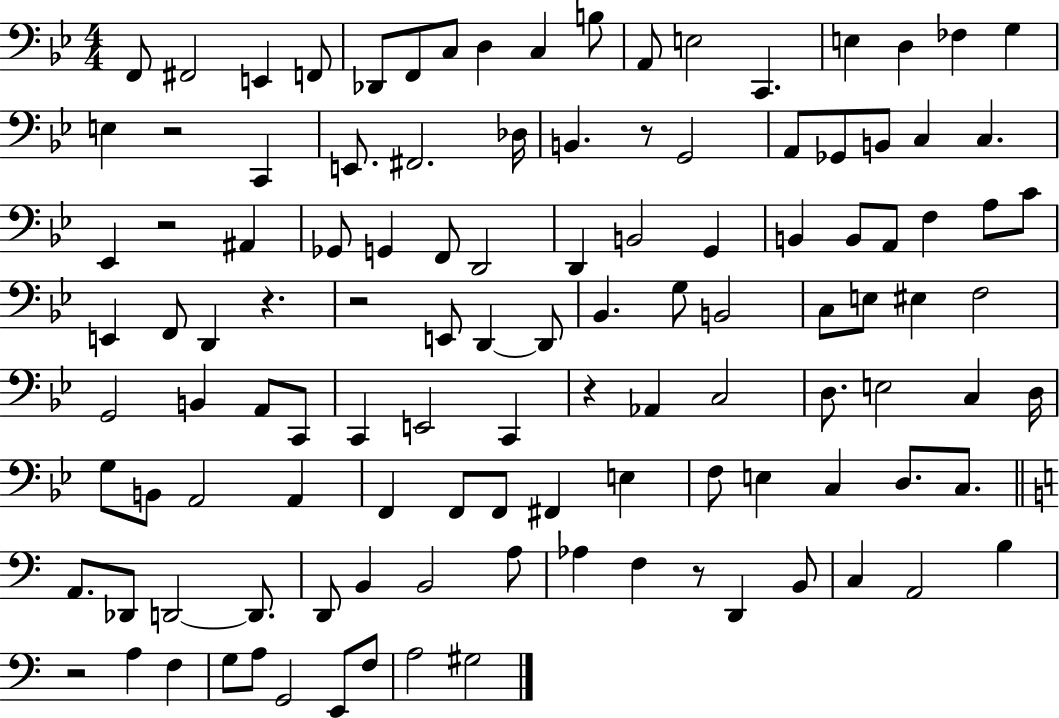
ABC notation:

X:1
T:
M:4/4
L:1/8
K:Bb clef=bass
F,, ^F,,4 =E,,2 =F,, | _D,, F,, C, =D,2 C,2 =B, | A,, =E,4 C,,3 | =E,2 D,2 _F,2 G,2 |
=E,2 z4 C,,2 | =E,,3/2 ^F,,6 _D,/2 | =B,,3 z G,,4 | A,, _G,, =B,, C,2 C,3 |
E,,2 z4 ^A,,2 | _G,, =G,,2 F,, D,,4 | D,,2 =B,,4 G,,2 | =B,,2 =B,, A,, F,2 A, C |
=E,,2 F,, D,,2 z3 | z4 =E,, D,,2- D,, | B,,3 G, =B,,4 | C, =E, ^E,2 F,4 |
G,,4 =B,,2 A,, C,, | C,,2 =E,,4 C,,2 | z2 _A,,2 C,4 | D,3/2 =E,4 C,2 D,/2 |
G, =B,, A,,4 A,,2 | F,,2 F,, F,, ^F,,2 =E,2 | F, =E,2 C,2 D,3/2 C,3/2 ||
K:C clef=bass
A,,3/2 _D,, =D,,4- =D,,3/2 | D,, B,,2 B,,4 A, | _A,2 F,2 z D,,2 B,, | C,2 A,,4 B,2 |
z4 A,2 F,2 | G, A, G,,4 E,, F, | A,4 ^G,4 |]